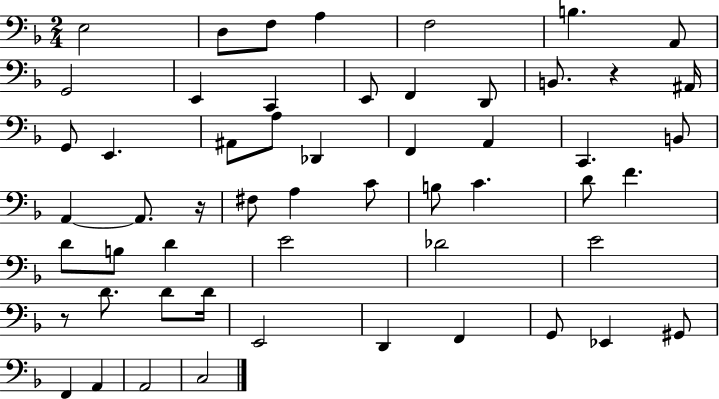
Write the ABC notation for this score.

X:1
T:
M:2/4
L:1/8
K:F clef=bass
E,4 | D, F, A,2 | F,4 | =B,3 A,, |
G,,4 | E,,2 C,,2 | E,, F,,2 D,, | =B,,3/2 z2 ^A,,/2 |
G,, E,,3 | ^A,, =A, _D,,2 | F,,2 A,,2 | C,,3 =B,, |
A,,2- A,,3/2 z/2 | ^F, A,2 C | =B, C3 | D F3 |
D =B, D2 | E4 | _D4 | E4 |
z D3/2 D D/2 | E,,4 | D,,2 F,,2 | G,, _E,,2 ^G,, |
F,,2 A,,2 | A,,4 | C,4 |]